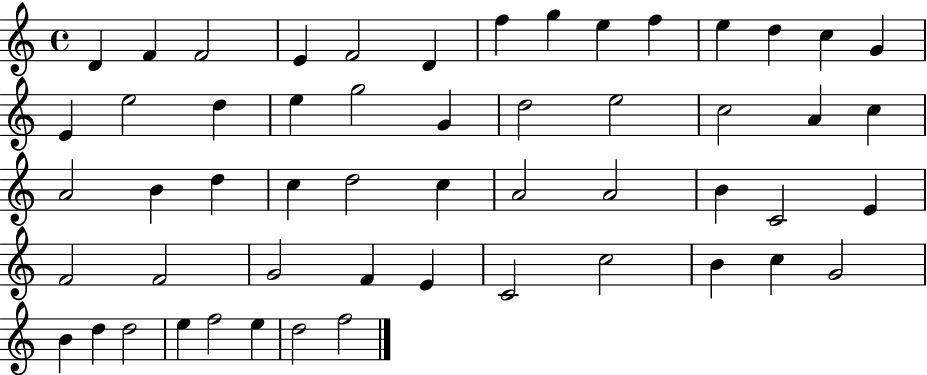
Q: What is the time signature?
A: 4/4